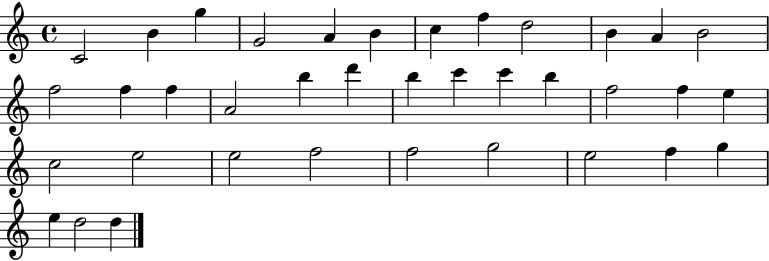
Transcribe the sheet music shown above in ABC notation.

X:1
T:
M:C
L:1/8
K:C
C4 B2 g2 | G4 A2 B2 | c2 f2 d4 | B2 A2 B4 |
f4 f2 f2 | A4 b2 d'2 | b2 c'2 c'2 b2 | f4 f2 e2 |
c4 e4 | e4 f4 | f4 g4 | e4 f2 g2 |
e2 d4 d2 |]